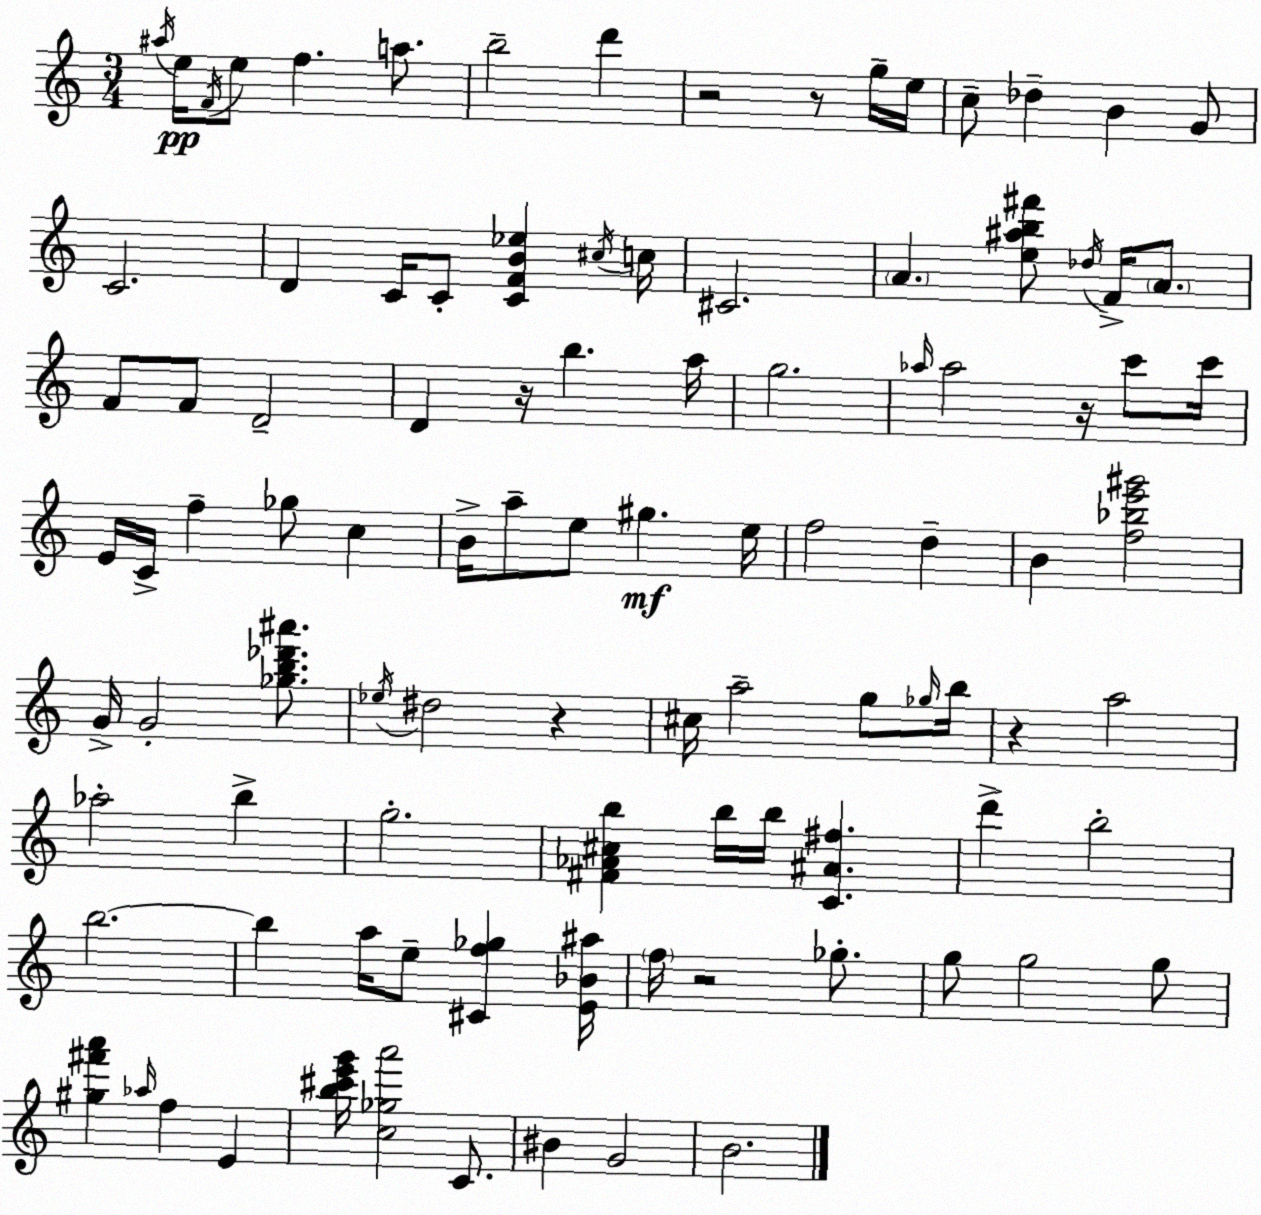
X:1
T:
M:3/4
L:1/8
K:C
{/^a/2} !pp!e/2 {/F/2} e f3 =a3/2 | !tenuto!b4 d'2 | z4 z !tenuto!g/2 e/2 | !tenuto!c !tenuto!_d2 B2 G |
C6 | D2 C/2 .C [CFB_e]2 {/^c/2} =c/2 | ^C6 | A3 [e^ab^f'] {/_d/2} !accent!=F/2 =A3/2 |
F F !tenuto!D4 | D2 z/2 b3 a/2 | g6 | {_a/2} _a4 z/2 c' c'/2 |
E/2 !accent!C/2 !tenuto!f2 _g c2 | !accent!B/2 !tenuto!a e !mf!^g3 e/2 | f4 !tenuto!d2 | B2 [f_be'^g']4 |
!accent!G/2 .G4 [_gb_d'^a']3/2 | {/_e/2} ^d4 z2 | ^c/2 !tenuto!a4 g {_g/2} b/2 | z2 a4 |
._a4 !accent!b2 | .g6 | [^F_A^cb]2 b/2 b/2 [=C^A^f]3 | !accent!d'2 .b4 |
b6- | b2 a/2 !tenuto!e [^Cf_g]2 [E_B^a]/2 | f/2 z4 ._g3/2 | g g4 g |
[^g^f'a']2 {_a/2} =f2 E2 | [b^c'e'g']/2 [=c_ga']4 =C3/2 | ^B2 G4 | B6 |]